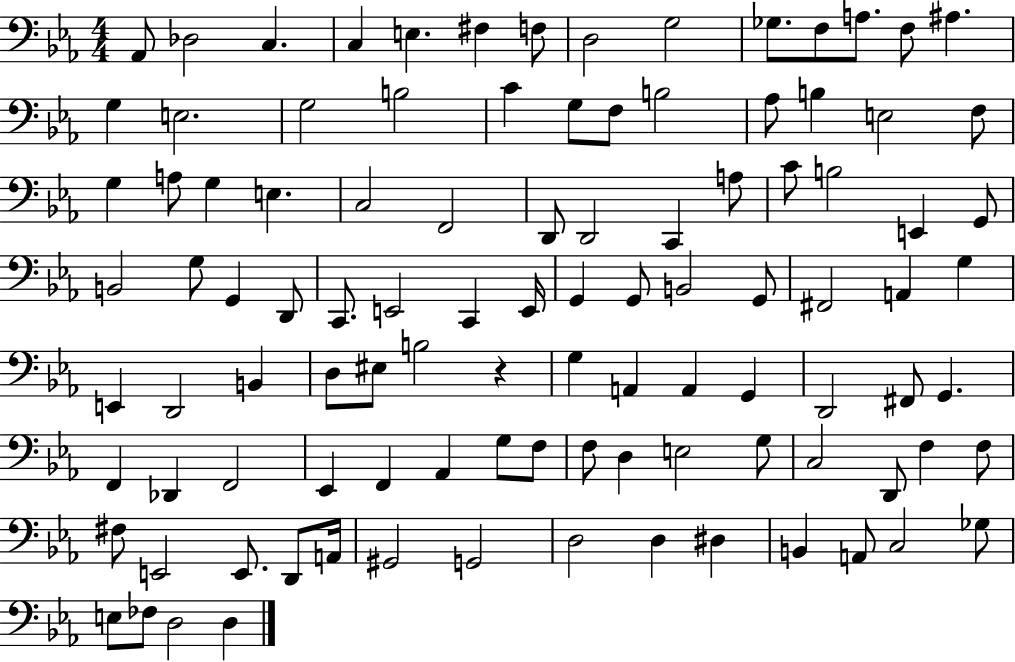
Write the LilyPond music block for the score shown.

{
  \clef bass
  \numericTimeSignature
  \time 4/4
  \key ees \major
  aes,8 des2 c4. | c4 e4. fis4 f8 | d2 g2 | ges8. f8 a8. f8 ais4. | \break g4 e2. | g2 b2 | c'4 g8 f8 b2 | aes8 b4 e2 f8 | \break g4 a8 g4 e4. | c2 f,2 | d,8 d,2 c,4 a8 | c'8 b2 e,4 g,8 | \break b,2 g8 g,4 d,8 | c,8. e,2 c,4 e,16 | g,4 g,8 b,2 g,8 | fis,2 a,4 g4 | \break e,4 d,2 b,4 | d8 eis8 b2 r4 | g4 a,4 a,4 g,4 | d,2 fis,8 g,4. | \break f,4 des,4 f,2 | ees,4 f,4 aes,4 g8 f8 | f8 d4 e2 g8 | c2 d,8 f4 f8 | \break fis8 e,2 e,8. d,8 a,16 | gis,2 g,2 | d2 d4 dis4 | b,4 a,8 c2 ges8 | \break e8 fes8 d2 d4 | \bar "|."
}